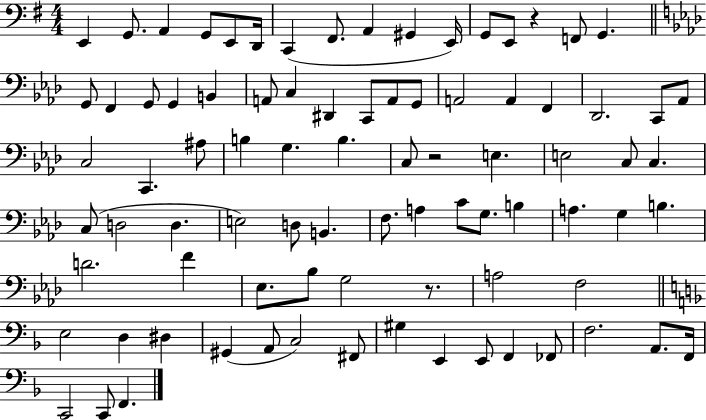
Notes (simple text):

E2/q G2/e. A2/q G2/e E2/e D2/s C2/q F#2/e. A2/q G#2/q E2/s G2/e E2/e R/q F2/e G2/q. G2/e F2/q G2/e G2/q B2/q A2/e C3/q D#2/q C2/e A2/e G2/e A2/h A2/q F2/q Db2/h. C2/e Ab2/e C3/h C2/q. A#3/e B3/q G3/q. B3/q. C3/e R/h E3/q. E3/h C3/e C3/q. C3/e D3/h D3/q. E3/h D3/e B2/q. F3/e. A3/q C4/e G3/e. B3/q A3/q. G3/q B3/q. D4/h. F4/q Eb3/e. Bb3/e G3/h R/e. A3/h F3/h E3/h D3/q D#3/q G#2/q A2/e C3/h F#2/e G#3/q E2/q E2/e F2/q Fb2/e F3/h. A2/e. F2/s C2/h C2/e F2/q.